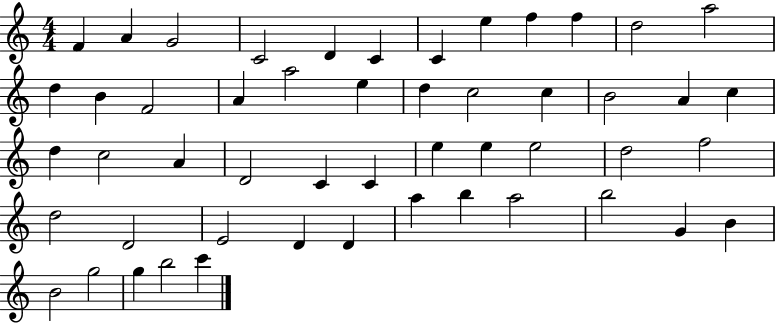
X:1
T:
M:4/4
L:1/8
K:C
F2 A2 G4 | C4 D2 C2 | C2 e2 f2 f2 | d4 a4 |
d2 B2 F4 | A2 a4 e2 | d2 c4 c2 | B4 A2 c2 |
d2 c4 A2 | D4 C2 C2 | e2 e2 e4 | d4 f4 |
d4 D4 | E4 D2 D2 | a2 b2 a4 | b4 G2 B2 |
B4 g4 | g2 b4 c'2 |]